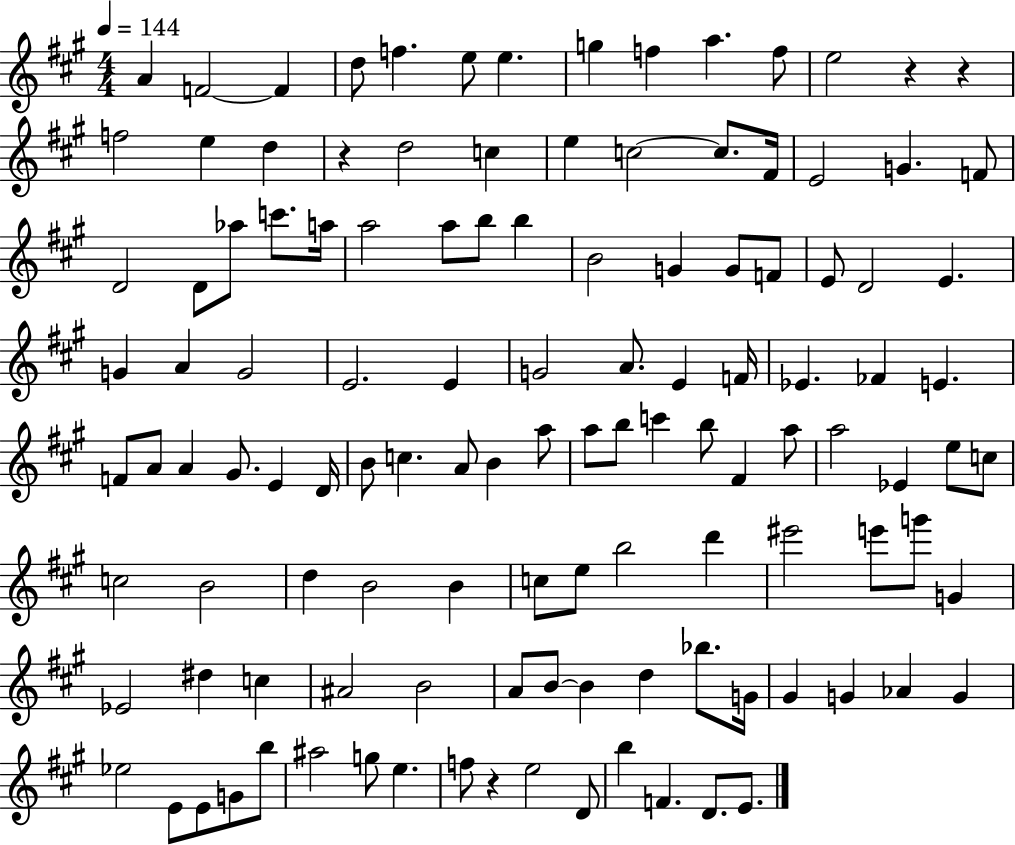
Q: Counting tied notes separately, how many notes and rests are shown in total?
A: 120